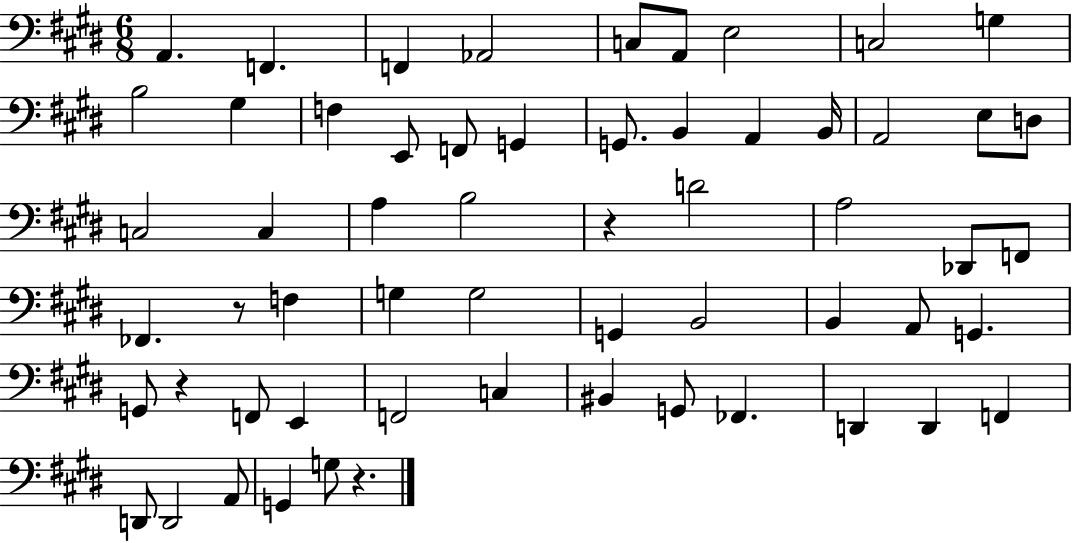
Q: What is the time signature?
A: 6/8